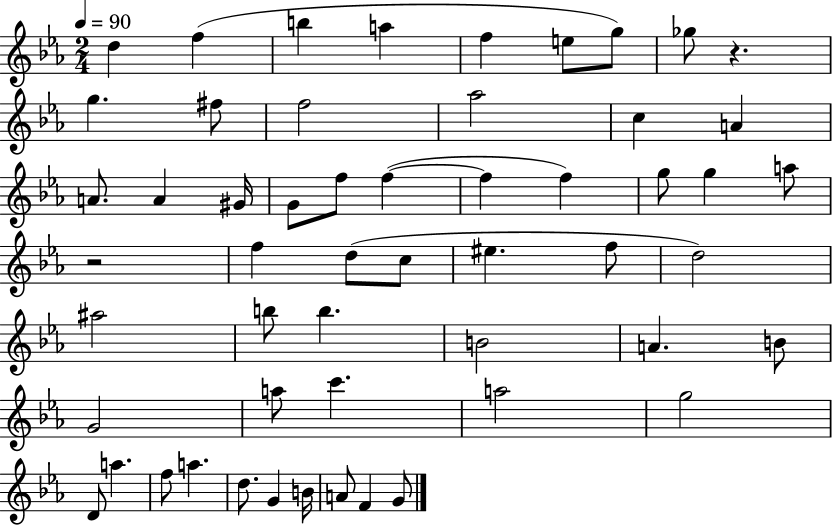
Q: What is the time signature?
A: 2/4